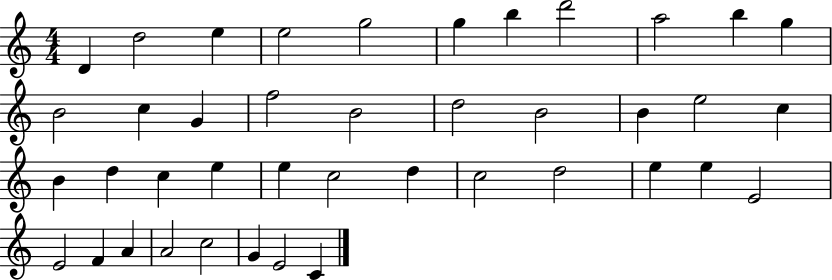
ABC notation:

X:1
T:
M:4/4
L:1/8
K:C
D2 d4 e2 | e4 g4 | g2 b2 d'4 | a4 b2 g2 |
B4 c2 G2 | f4 B4 | d4 B4 | B2 e4 c2 |
B2 d2 c2 e2 | e2 c4 d2 | c4 d4 | e2 e2 E4 |
E4 F2 A2 | A4 c4 | G2 E4 C2 |]